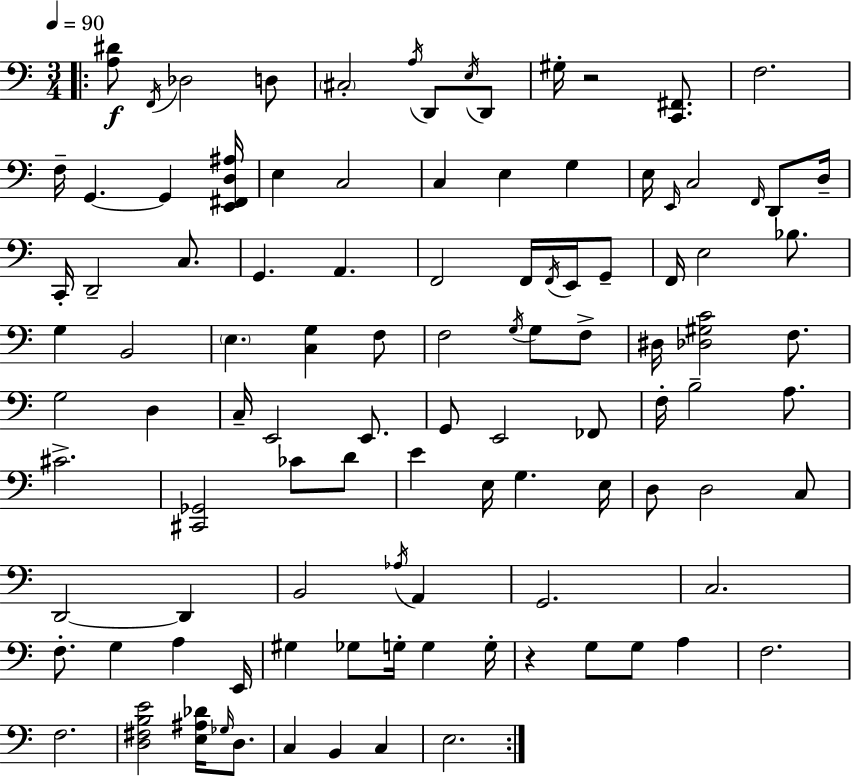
[A3,D#4]/e {F2/s} Db3/h D3/e C#3/h {A3/s} D2/e {E3/s} D2/e G#3/s R/h [C2,F#2]/e. F3/h. F3/s G2/q. G2/q [E2,F#2,D3,A#3]/s E3/q C3/h C3/q E3/q G3/q E3/s {E2/s} C3/h {F2/s} D2/e D3/s C2/s D2/h C3/e. G2/q. A2/q. F2/h F2/s {F2/s} E2/s G2/e F2/s E3/h Bb3/e. G3/q B2/h E3/q. [C3,G3]/q F3/e F3/h {G3/s} G3/e F3/e D#3/s [Db3,G#3,C4]/h F3/e. G3/h D3/q C3/s E2/h E2/e. G2/e E2/h Fb2/e F3/s B3/h A3/e. C#4/h. [C#2,Gb2]/h Cb4/e D4/e E4/q E3/s G3/q. E3/s D3/e D3/h C3/e D2/h D2/q B2/h {Ab3/s} A2/q G2/h. C3/h. F3/e. G3/q A3/q E2/s G#3/q Gb3/e G3/s G3/q G3/s R/q G3/e G3/e A3/q F3/h. F3/h. [D3,F#3,B3,E4]/h [E3,A#3,Db4]/s {Gb3/s} D3/e. C3/q B2/q C3/q E3/h.